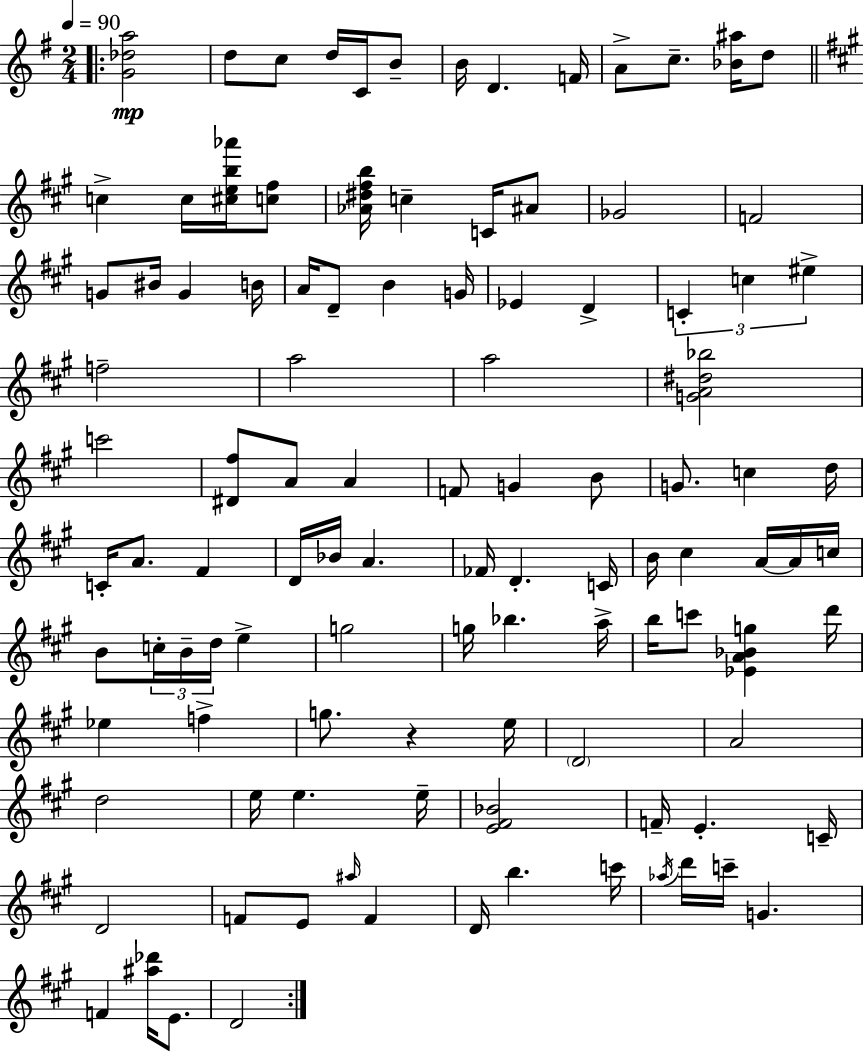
[G4,Db5,A5]/h D5/e C5/e D5/s C4/s B4/e B4/s D4/q. F4/s A4/e C5/e. [Bb4,A#5]/s D5/e C5/q C5/s [C#5,E5,B5,Ab6]/s [C5,F#5]/e [Ab4,D#5,F#5,B5]/s C5/q C4/s A#4/e Gb4/h F4/h G4/e B#4/s G4/q B4/s A4/s D4/e B4/q G4/s Eb4/q D4/q 3(C4/q C5/q E#5/q) F5/h A5/h A5/h [G4,A4,D#5,Bb5]/h C6/h [D#4,F#5]/e A4/e A4/q F4/e G4/q B4/e G4/e. C5/q D5/s C4/s A4/e. F#4/q D4/s Bb4/s A4/q. Fb4/s D4/q. C4/s B4/s C#5/q A4/s A4/s C5/s B4/e 3(C5/s B4/s D5/s) E5/q G5/h G5/s Bb5/q. A5/s B5/s C6/e [Eb4,A4,Bb4,G5]/q D6/s Eb5/q F5/q G5/e. R/q E5/s D4/h A4/h D5/h E5/s E5/q. E5/s [E4,F#4,Bb4]/h F4/s E4/q. C4/s D4/h F4/e E4/e {A#5/s} F4/q D4/s B5/q. C6/s {Ab5/s} D6/s C6/s G4/q. F4/q [A#5,Db6]/s E4/e. D4/h